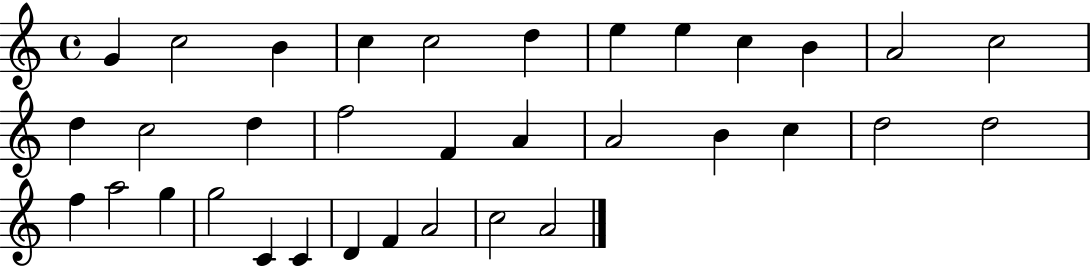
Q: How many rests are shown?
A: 0